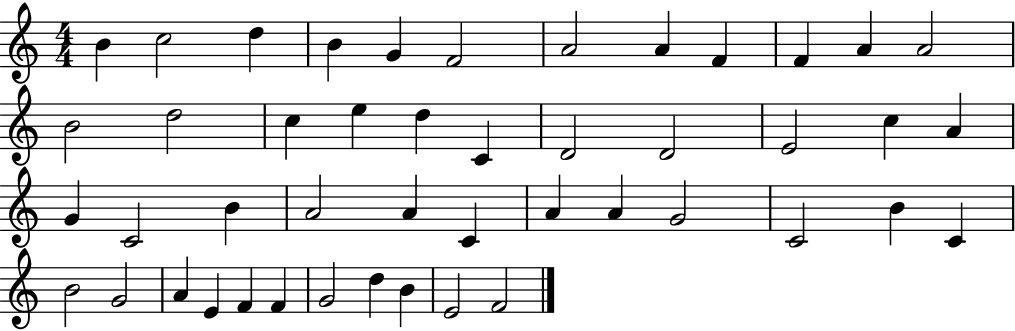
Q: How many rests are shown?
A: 0